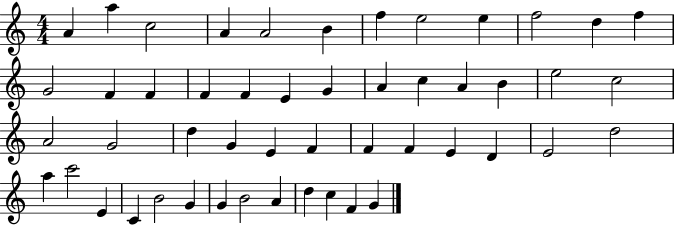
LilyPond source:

{
  \clef treble
  \numericTimeSignature
  \time 4/4
  \key c \major
  a'4 a''4 c''2 | a'4 a'2 b'4 | f''4 e''2 e''4 | f''2 d''4 f''4 | \break g'2 f'4 f'4 | f'4 f'4 e'4 g'4 | a'4 c''4 a'4 b'4 | e''2 c''2 | \break a'2 g'2 | d''4 g'4 e'4 f'4 | f'4 f'4 e'4 d'4 | e'2 d''2 | \break a''4 c'''2 e'4 | c'4 b'2 g'4 | g'4 b'2 a'4 | d''4 c''4 f'4 g'4 | \break \bar "|."
}